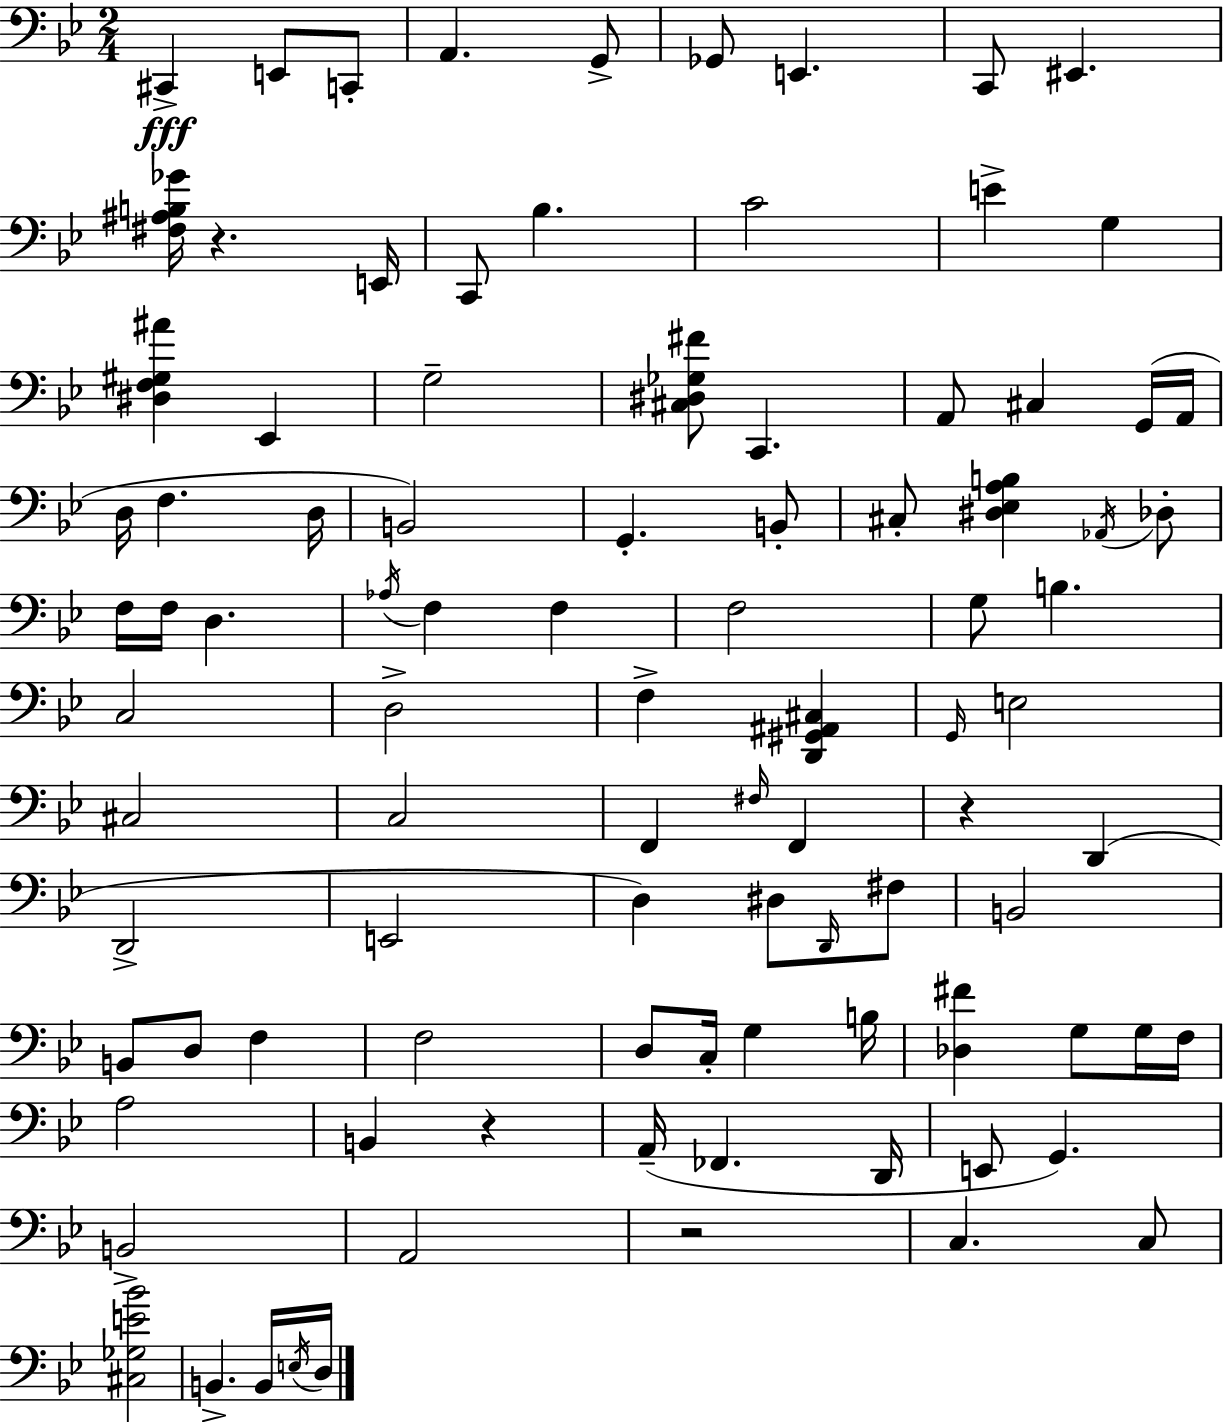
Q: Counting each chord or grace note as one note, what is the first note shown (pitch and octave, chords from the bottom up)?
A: C#2